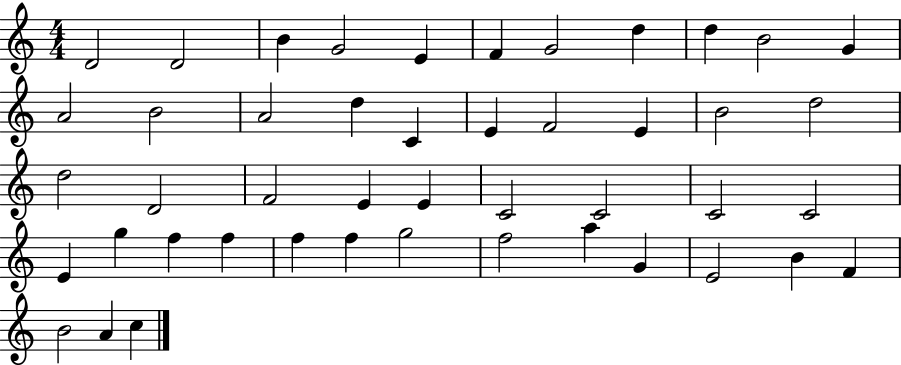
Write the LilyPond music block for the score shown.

{
  \clef treble
  \numericTimeSignature
  \time 4/4
  \key c \major
  d'2 d'2 | b'4 g'2 e'4 | f'4 g'2 d''4 | d''4 b'2 g'4 | \break a'2 b'2 | a'2 d''4 c'4 | e'4 f'2 e'4 | b'2 d''2 | \break d''2 d'2 | f'2 e'4 e'4 | c'2 c'2 | c'2 c'2 | \break e'4 g''4 f''4 f''4 | f''4 f''4 g''2 | f''2 a''4 g'4 | e'2 b'4 f'4 | \break b'2 a'4 c''4 | \bar "|."
}